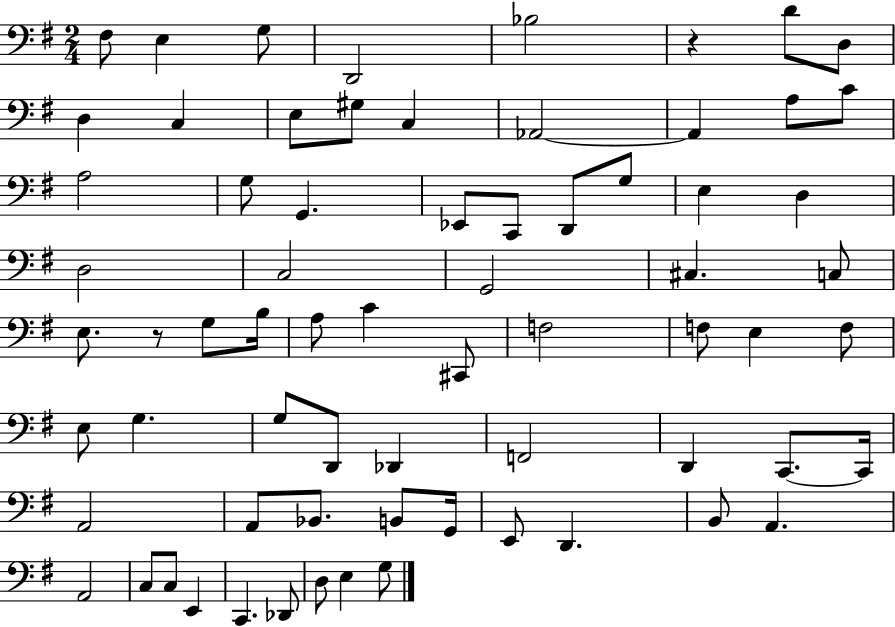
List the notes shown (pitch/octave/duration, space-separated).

F#3/e E3/q G3/e D2/h Bb3/h R/q D4/e D3/e D3/q C3/q E3/e G#3/e C3/q Ab2/h Ab2/q A3/e C4/e A3/h G3/e G2/q. Eb2/e C2/e D2/e G3/e E3/q D3/q D3/h C3/h G2/h C#3/q. C3/e E3/e. R/e G3/e B3/s A3/e C4/q C#2/e F3/h F3/e E3/q F3/e E3/e G3/q. G3/e D2/e Db2/q F2/h D2/q C2/e. C2/s A2/h A2/e Bb2/e. B2/e G2/s E2/e D2/q. B2/e A2/q. A2/h C3/e C3/e E2/q C2/q. Db2/e D3/e E3/q G3/e